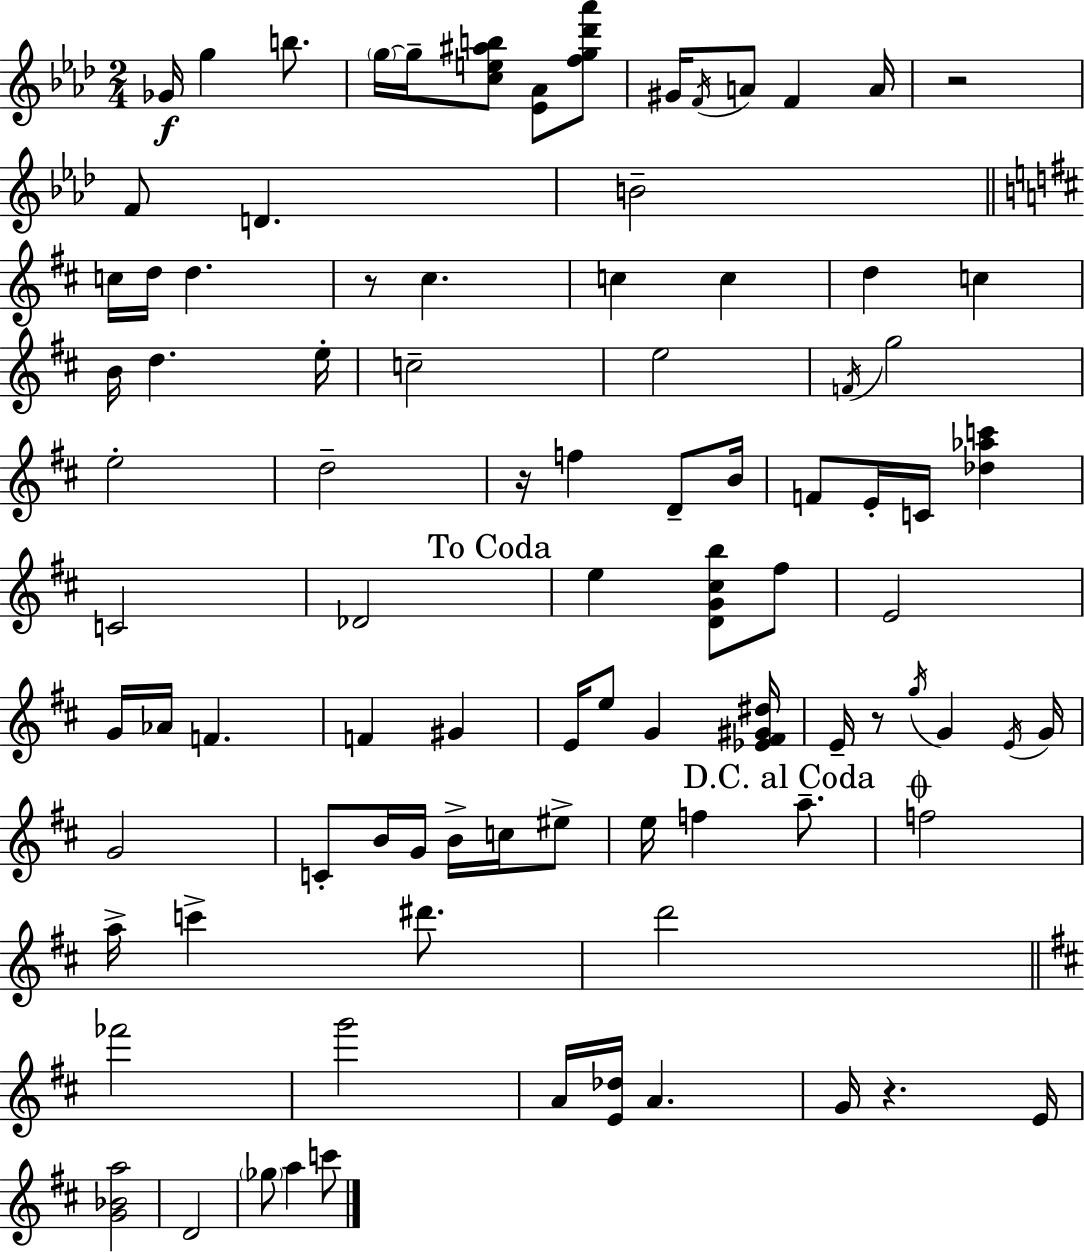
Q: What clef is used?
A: treble